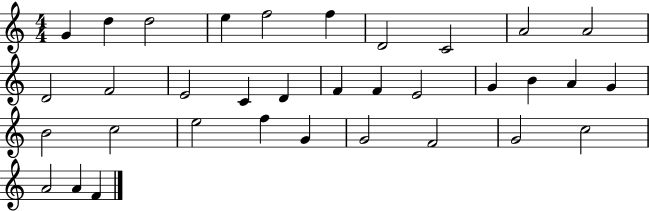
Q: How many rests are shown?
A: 0